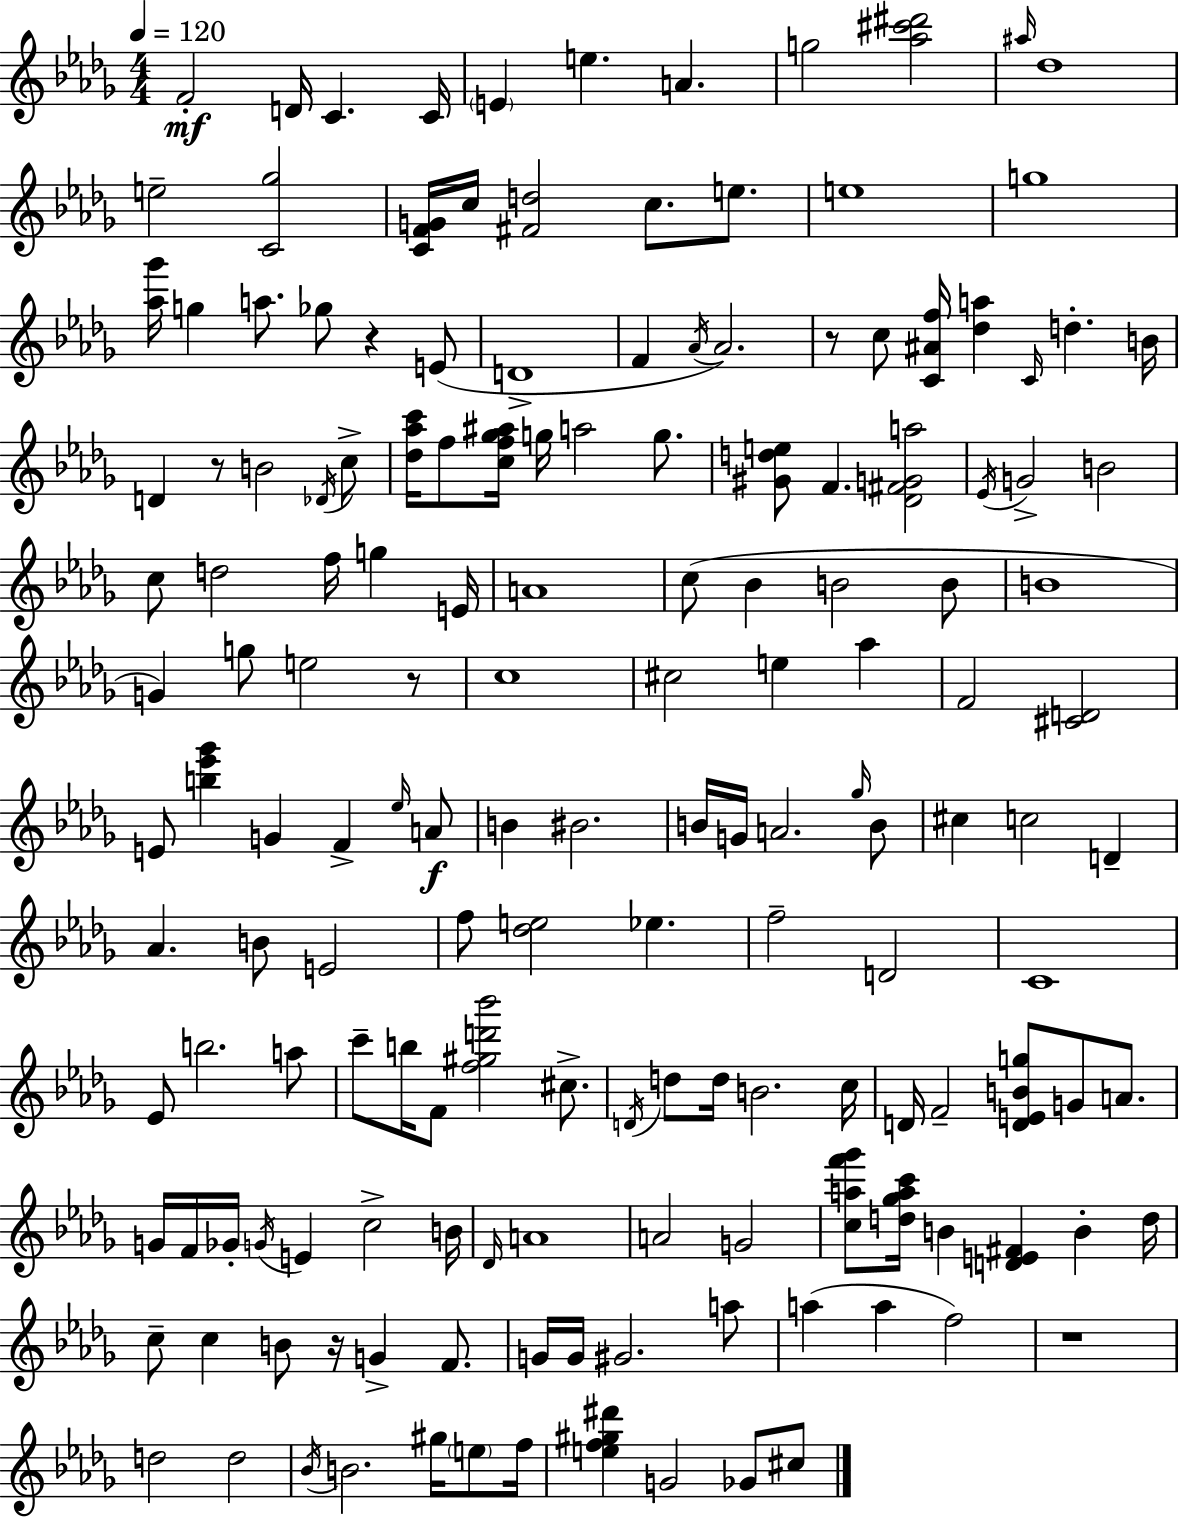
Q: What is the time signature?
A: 4/4